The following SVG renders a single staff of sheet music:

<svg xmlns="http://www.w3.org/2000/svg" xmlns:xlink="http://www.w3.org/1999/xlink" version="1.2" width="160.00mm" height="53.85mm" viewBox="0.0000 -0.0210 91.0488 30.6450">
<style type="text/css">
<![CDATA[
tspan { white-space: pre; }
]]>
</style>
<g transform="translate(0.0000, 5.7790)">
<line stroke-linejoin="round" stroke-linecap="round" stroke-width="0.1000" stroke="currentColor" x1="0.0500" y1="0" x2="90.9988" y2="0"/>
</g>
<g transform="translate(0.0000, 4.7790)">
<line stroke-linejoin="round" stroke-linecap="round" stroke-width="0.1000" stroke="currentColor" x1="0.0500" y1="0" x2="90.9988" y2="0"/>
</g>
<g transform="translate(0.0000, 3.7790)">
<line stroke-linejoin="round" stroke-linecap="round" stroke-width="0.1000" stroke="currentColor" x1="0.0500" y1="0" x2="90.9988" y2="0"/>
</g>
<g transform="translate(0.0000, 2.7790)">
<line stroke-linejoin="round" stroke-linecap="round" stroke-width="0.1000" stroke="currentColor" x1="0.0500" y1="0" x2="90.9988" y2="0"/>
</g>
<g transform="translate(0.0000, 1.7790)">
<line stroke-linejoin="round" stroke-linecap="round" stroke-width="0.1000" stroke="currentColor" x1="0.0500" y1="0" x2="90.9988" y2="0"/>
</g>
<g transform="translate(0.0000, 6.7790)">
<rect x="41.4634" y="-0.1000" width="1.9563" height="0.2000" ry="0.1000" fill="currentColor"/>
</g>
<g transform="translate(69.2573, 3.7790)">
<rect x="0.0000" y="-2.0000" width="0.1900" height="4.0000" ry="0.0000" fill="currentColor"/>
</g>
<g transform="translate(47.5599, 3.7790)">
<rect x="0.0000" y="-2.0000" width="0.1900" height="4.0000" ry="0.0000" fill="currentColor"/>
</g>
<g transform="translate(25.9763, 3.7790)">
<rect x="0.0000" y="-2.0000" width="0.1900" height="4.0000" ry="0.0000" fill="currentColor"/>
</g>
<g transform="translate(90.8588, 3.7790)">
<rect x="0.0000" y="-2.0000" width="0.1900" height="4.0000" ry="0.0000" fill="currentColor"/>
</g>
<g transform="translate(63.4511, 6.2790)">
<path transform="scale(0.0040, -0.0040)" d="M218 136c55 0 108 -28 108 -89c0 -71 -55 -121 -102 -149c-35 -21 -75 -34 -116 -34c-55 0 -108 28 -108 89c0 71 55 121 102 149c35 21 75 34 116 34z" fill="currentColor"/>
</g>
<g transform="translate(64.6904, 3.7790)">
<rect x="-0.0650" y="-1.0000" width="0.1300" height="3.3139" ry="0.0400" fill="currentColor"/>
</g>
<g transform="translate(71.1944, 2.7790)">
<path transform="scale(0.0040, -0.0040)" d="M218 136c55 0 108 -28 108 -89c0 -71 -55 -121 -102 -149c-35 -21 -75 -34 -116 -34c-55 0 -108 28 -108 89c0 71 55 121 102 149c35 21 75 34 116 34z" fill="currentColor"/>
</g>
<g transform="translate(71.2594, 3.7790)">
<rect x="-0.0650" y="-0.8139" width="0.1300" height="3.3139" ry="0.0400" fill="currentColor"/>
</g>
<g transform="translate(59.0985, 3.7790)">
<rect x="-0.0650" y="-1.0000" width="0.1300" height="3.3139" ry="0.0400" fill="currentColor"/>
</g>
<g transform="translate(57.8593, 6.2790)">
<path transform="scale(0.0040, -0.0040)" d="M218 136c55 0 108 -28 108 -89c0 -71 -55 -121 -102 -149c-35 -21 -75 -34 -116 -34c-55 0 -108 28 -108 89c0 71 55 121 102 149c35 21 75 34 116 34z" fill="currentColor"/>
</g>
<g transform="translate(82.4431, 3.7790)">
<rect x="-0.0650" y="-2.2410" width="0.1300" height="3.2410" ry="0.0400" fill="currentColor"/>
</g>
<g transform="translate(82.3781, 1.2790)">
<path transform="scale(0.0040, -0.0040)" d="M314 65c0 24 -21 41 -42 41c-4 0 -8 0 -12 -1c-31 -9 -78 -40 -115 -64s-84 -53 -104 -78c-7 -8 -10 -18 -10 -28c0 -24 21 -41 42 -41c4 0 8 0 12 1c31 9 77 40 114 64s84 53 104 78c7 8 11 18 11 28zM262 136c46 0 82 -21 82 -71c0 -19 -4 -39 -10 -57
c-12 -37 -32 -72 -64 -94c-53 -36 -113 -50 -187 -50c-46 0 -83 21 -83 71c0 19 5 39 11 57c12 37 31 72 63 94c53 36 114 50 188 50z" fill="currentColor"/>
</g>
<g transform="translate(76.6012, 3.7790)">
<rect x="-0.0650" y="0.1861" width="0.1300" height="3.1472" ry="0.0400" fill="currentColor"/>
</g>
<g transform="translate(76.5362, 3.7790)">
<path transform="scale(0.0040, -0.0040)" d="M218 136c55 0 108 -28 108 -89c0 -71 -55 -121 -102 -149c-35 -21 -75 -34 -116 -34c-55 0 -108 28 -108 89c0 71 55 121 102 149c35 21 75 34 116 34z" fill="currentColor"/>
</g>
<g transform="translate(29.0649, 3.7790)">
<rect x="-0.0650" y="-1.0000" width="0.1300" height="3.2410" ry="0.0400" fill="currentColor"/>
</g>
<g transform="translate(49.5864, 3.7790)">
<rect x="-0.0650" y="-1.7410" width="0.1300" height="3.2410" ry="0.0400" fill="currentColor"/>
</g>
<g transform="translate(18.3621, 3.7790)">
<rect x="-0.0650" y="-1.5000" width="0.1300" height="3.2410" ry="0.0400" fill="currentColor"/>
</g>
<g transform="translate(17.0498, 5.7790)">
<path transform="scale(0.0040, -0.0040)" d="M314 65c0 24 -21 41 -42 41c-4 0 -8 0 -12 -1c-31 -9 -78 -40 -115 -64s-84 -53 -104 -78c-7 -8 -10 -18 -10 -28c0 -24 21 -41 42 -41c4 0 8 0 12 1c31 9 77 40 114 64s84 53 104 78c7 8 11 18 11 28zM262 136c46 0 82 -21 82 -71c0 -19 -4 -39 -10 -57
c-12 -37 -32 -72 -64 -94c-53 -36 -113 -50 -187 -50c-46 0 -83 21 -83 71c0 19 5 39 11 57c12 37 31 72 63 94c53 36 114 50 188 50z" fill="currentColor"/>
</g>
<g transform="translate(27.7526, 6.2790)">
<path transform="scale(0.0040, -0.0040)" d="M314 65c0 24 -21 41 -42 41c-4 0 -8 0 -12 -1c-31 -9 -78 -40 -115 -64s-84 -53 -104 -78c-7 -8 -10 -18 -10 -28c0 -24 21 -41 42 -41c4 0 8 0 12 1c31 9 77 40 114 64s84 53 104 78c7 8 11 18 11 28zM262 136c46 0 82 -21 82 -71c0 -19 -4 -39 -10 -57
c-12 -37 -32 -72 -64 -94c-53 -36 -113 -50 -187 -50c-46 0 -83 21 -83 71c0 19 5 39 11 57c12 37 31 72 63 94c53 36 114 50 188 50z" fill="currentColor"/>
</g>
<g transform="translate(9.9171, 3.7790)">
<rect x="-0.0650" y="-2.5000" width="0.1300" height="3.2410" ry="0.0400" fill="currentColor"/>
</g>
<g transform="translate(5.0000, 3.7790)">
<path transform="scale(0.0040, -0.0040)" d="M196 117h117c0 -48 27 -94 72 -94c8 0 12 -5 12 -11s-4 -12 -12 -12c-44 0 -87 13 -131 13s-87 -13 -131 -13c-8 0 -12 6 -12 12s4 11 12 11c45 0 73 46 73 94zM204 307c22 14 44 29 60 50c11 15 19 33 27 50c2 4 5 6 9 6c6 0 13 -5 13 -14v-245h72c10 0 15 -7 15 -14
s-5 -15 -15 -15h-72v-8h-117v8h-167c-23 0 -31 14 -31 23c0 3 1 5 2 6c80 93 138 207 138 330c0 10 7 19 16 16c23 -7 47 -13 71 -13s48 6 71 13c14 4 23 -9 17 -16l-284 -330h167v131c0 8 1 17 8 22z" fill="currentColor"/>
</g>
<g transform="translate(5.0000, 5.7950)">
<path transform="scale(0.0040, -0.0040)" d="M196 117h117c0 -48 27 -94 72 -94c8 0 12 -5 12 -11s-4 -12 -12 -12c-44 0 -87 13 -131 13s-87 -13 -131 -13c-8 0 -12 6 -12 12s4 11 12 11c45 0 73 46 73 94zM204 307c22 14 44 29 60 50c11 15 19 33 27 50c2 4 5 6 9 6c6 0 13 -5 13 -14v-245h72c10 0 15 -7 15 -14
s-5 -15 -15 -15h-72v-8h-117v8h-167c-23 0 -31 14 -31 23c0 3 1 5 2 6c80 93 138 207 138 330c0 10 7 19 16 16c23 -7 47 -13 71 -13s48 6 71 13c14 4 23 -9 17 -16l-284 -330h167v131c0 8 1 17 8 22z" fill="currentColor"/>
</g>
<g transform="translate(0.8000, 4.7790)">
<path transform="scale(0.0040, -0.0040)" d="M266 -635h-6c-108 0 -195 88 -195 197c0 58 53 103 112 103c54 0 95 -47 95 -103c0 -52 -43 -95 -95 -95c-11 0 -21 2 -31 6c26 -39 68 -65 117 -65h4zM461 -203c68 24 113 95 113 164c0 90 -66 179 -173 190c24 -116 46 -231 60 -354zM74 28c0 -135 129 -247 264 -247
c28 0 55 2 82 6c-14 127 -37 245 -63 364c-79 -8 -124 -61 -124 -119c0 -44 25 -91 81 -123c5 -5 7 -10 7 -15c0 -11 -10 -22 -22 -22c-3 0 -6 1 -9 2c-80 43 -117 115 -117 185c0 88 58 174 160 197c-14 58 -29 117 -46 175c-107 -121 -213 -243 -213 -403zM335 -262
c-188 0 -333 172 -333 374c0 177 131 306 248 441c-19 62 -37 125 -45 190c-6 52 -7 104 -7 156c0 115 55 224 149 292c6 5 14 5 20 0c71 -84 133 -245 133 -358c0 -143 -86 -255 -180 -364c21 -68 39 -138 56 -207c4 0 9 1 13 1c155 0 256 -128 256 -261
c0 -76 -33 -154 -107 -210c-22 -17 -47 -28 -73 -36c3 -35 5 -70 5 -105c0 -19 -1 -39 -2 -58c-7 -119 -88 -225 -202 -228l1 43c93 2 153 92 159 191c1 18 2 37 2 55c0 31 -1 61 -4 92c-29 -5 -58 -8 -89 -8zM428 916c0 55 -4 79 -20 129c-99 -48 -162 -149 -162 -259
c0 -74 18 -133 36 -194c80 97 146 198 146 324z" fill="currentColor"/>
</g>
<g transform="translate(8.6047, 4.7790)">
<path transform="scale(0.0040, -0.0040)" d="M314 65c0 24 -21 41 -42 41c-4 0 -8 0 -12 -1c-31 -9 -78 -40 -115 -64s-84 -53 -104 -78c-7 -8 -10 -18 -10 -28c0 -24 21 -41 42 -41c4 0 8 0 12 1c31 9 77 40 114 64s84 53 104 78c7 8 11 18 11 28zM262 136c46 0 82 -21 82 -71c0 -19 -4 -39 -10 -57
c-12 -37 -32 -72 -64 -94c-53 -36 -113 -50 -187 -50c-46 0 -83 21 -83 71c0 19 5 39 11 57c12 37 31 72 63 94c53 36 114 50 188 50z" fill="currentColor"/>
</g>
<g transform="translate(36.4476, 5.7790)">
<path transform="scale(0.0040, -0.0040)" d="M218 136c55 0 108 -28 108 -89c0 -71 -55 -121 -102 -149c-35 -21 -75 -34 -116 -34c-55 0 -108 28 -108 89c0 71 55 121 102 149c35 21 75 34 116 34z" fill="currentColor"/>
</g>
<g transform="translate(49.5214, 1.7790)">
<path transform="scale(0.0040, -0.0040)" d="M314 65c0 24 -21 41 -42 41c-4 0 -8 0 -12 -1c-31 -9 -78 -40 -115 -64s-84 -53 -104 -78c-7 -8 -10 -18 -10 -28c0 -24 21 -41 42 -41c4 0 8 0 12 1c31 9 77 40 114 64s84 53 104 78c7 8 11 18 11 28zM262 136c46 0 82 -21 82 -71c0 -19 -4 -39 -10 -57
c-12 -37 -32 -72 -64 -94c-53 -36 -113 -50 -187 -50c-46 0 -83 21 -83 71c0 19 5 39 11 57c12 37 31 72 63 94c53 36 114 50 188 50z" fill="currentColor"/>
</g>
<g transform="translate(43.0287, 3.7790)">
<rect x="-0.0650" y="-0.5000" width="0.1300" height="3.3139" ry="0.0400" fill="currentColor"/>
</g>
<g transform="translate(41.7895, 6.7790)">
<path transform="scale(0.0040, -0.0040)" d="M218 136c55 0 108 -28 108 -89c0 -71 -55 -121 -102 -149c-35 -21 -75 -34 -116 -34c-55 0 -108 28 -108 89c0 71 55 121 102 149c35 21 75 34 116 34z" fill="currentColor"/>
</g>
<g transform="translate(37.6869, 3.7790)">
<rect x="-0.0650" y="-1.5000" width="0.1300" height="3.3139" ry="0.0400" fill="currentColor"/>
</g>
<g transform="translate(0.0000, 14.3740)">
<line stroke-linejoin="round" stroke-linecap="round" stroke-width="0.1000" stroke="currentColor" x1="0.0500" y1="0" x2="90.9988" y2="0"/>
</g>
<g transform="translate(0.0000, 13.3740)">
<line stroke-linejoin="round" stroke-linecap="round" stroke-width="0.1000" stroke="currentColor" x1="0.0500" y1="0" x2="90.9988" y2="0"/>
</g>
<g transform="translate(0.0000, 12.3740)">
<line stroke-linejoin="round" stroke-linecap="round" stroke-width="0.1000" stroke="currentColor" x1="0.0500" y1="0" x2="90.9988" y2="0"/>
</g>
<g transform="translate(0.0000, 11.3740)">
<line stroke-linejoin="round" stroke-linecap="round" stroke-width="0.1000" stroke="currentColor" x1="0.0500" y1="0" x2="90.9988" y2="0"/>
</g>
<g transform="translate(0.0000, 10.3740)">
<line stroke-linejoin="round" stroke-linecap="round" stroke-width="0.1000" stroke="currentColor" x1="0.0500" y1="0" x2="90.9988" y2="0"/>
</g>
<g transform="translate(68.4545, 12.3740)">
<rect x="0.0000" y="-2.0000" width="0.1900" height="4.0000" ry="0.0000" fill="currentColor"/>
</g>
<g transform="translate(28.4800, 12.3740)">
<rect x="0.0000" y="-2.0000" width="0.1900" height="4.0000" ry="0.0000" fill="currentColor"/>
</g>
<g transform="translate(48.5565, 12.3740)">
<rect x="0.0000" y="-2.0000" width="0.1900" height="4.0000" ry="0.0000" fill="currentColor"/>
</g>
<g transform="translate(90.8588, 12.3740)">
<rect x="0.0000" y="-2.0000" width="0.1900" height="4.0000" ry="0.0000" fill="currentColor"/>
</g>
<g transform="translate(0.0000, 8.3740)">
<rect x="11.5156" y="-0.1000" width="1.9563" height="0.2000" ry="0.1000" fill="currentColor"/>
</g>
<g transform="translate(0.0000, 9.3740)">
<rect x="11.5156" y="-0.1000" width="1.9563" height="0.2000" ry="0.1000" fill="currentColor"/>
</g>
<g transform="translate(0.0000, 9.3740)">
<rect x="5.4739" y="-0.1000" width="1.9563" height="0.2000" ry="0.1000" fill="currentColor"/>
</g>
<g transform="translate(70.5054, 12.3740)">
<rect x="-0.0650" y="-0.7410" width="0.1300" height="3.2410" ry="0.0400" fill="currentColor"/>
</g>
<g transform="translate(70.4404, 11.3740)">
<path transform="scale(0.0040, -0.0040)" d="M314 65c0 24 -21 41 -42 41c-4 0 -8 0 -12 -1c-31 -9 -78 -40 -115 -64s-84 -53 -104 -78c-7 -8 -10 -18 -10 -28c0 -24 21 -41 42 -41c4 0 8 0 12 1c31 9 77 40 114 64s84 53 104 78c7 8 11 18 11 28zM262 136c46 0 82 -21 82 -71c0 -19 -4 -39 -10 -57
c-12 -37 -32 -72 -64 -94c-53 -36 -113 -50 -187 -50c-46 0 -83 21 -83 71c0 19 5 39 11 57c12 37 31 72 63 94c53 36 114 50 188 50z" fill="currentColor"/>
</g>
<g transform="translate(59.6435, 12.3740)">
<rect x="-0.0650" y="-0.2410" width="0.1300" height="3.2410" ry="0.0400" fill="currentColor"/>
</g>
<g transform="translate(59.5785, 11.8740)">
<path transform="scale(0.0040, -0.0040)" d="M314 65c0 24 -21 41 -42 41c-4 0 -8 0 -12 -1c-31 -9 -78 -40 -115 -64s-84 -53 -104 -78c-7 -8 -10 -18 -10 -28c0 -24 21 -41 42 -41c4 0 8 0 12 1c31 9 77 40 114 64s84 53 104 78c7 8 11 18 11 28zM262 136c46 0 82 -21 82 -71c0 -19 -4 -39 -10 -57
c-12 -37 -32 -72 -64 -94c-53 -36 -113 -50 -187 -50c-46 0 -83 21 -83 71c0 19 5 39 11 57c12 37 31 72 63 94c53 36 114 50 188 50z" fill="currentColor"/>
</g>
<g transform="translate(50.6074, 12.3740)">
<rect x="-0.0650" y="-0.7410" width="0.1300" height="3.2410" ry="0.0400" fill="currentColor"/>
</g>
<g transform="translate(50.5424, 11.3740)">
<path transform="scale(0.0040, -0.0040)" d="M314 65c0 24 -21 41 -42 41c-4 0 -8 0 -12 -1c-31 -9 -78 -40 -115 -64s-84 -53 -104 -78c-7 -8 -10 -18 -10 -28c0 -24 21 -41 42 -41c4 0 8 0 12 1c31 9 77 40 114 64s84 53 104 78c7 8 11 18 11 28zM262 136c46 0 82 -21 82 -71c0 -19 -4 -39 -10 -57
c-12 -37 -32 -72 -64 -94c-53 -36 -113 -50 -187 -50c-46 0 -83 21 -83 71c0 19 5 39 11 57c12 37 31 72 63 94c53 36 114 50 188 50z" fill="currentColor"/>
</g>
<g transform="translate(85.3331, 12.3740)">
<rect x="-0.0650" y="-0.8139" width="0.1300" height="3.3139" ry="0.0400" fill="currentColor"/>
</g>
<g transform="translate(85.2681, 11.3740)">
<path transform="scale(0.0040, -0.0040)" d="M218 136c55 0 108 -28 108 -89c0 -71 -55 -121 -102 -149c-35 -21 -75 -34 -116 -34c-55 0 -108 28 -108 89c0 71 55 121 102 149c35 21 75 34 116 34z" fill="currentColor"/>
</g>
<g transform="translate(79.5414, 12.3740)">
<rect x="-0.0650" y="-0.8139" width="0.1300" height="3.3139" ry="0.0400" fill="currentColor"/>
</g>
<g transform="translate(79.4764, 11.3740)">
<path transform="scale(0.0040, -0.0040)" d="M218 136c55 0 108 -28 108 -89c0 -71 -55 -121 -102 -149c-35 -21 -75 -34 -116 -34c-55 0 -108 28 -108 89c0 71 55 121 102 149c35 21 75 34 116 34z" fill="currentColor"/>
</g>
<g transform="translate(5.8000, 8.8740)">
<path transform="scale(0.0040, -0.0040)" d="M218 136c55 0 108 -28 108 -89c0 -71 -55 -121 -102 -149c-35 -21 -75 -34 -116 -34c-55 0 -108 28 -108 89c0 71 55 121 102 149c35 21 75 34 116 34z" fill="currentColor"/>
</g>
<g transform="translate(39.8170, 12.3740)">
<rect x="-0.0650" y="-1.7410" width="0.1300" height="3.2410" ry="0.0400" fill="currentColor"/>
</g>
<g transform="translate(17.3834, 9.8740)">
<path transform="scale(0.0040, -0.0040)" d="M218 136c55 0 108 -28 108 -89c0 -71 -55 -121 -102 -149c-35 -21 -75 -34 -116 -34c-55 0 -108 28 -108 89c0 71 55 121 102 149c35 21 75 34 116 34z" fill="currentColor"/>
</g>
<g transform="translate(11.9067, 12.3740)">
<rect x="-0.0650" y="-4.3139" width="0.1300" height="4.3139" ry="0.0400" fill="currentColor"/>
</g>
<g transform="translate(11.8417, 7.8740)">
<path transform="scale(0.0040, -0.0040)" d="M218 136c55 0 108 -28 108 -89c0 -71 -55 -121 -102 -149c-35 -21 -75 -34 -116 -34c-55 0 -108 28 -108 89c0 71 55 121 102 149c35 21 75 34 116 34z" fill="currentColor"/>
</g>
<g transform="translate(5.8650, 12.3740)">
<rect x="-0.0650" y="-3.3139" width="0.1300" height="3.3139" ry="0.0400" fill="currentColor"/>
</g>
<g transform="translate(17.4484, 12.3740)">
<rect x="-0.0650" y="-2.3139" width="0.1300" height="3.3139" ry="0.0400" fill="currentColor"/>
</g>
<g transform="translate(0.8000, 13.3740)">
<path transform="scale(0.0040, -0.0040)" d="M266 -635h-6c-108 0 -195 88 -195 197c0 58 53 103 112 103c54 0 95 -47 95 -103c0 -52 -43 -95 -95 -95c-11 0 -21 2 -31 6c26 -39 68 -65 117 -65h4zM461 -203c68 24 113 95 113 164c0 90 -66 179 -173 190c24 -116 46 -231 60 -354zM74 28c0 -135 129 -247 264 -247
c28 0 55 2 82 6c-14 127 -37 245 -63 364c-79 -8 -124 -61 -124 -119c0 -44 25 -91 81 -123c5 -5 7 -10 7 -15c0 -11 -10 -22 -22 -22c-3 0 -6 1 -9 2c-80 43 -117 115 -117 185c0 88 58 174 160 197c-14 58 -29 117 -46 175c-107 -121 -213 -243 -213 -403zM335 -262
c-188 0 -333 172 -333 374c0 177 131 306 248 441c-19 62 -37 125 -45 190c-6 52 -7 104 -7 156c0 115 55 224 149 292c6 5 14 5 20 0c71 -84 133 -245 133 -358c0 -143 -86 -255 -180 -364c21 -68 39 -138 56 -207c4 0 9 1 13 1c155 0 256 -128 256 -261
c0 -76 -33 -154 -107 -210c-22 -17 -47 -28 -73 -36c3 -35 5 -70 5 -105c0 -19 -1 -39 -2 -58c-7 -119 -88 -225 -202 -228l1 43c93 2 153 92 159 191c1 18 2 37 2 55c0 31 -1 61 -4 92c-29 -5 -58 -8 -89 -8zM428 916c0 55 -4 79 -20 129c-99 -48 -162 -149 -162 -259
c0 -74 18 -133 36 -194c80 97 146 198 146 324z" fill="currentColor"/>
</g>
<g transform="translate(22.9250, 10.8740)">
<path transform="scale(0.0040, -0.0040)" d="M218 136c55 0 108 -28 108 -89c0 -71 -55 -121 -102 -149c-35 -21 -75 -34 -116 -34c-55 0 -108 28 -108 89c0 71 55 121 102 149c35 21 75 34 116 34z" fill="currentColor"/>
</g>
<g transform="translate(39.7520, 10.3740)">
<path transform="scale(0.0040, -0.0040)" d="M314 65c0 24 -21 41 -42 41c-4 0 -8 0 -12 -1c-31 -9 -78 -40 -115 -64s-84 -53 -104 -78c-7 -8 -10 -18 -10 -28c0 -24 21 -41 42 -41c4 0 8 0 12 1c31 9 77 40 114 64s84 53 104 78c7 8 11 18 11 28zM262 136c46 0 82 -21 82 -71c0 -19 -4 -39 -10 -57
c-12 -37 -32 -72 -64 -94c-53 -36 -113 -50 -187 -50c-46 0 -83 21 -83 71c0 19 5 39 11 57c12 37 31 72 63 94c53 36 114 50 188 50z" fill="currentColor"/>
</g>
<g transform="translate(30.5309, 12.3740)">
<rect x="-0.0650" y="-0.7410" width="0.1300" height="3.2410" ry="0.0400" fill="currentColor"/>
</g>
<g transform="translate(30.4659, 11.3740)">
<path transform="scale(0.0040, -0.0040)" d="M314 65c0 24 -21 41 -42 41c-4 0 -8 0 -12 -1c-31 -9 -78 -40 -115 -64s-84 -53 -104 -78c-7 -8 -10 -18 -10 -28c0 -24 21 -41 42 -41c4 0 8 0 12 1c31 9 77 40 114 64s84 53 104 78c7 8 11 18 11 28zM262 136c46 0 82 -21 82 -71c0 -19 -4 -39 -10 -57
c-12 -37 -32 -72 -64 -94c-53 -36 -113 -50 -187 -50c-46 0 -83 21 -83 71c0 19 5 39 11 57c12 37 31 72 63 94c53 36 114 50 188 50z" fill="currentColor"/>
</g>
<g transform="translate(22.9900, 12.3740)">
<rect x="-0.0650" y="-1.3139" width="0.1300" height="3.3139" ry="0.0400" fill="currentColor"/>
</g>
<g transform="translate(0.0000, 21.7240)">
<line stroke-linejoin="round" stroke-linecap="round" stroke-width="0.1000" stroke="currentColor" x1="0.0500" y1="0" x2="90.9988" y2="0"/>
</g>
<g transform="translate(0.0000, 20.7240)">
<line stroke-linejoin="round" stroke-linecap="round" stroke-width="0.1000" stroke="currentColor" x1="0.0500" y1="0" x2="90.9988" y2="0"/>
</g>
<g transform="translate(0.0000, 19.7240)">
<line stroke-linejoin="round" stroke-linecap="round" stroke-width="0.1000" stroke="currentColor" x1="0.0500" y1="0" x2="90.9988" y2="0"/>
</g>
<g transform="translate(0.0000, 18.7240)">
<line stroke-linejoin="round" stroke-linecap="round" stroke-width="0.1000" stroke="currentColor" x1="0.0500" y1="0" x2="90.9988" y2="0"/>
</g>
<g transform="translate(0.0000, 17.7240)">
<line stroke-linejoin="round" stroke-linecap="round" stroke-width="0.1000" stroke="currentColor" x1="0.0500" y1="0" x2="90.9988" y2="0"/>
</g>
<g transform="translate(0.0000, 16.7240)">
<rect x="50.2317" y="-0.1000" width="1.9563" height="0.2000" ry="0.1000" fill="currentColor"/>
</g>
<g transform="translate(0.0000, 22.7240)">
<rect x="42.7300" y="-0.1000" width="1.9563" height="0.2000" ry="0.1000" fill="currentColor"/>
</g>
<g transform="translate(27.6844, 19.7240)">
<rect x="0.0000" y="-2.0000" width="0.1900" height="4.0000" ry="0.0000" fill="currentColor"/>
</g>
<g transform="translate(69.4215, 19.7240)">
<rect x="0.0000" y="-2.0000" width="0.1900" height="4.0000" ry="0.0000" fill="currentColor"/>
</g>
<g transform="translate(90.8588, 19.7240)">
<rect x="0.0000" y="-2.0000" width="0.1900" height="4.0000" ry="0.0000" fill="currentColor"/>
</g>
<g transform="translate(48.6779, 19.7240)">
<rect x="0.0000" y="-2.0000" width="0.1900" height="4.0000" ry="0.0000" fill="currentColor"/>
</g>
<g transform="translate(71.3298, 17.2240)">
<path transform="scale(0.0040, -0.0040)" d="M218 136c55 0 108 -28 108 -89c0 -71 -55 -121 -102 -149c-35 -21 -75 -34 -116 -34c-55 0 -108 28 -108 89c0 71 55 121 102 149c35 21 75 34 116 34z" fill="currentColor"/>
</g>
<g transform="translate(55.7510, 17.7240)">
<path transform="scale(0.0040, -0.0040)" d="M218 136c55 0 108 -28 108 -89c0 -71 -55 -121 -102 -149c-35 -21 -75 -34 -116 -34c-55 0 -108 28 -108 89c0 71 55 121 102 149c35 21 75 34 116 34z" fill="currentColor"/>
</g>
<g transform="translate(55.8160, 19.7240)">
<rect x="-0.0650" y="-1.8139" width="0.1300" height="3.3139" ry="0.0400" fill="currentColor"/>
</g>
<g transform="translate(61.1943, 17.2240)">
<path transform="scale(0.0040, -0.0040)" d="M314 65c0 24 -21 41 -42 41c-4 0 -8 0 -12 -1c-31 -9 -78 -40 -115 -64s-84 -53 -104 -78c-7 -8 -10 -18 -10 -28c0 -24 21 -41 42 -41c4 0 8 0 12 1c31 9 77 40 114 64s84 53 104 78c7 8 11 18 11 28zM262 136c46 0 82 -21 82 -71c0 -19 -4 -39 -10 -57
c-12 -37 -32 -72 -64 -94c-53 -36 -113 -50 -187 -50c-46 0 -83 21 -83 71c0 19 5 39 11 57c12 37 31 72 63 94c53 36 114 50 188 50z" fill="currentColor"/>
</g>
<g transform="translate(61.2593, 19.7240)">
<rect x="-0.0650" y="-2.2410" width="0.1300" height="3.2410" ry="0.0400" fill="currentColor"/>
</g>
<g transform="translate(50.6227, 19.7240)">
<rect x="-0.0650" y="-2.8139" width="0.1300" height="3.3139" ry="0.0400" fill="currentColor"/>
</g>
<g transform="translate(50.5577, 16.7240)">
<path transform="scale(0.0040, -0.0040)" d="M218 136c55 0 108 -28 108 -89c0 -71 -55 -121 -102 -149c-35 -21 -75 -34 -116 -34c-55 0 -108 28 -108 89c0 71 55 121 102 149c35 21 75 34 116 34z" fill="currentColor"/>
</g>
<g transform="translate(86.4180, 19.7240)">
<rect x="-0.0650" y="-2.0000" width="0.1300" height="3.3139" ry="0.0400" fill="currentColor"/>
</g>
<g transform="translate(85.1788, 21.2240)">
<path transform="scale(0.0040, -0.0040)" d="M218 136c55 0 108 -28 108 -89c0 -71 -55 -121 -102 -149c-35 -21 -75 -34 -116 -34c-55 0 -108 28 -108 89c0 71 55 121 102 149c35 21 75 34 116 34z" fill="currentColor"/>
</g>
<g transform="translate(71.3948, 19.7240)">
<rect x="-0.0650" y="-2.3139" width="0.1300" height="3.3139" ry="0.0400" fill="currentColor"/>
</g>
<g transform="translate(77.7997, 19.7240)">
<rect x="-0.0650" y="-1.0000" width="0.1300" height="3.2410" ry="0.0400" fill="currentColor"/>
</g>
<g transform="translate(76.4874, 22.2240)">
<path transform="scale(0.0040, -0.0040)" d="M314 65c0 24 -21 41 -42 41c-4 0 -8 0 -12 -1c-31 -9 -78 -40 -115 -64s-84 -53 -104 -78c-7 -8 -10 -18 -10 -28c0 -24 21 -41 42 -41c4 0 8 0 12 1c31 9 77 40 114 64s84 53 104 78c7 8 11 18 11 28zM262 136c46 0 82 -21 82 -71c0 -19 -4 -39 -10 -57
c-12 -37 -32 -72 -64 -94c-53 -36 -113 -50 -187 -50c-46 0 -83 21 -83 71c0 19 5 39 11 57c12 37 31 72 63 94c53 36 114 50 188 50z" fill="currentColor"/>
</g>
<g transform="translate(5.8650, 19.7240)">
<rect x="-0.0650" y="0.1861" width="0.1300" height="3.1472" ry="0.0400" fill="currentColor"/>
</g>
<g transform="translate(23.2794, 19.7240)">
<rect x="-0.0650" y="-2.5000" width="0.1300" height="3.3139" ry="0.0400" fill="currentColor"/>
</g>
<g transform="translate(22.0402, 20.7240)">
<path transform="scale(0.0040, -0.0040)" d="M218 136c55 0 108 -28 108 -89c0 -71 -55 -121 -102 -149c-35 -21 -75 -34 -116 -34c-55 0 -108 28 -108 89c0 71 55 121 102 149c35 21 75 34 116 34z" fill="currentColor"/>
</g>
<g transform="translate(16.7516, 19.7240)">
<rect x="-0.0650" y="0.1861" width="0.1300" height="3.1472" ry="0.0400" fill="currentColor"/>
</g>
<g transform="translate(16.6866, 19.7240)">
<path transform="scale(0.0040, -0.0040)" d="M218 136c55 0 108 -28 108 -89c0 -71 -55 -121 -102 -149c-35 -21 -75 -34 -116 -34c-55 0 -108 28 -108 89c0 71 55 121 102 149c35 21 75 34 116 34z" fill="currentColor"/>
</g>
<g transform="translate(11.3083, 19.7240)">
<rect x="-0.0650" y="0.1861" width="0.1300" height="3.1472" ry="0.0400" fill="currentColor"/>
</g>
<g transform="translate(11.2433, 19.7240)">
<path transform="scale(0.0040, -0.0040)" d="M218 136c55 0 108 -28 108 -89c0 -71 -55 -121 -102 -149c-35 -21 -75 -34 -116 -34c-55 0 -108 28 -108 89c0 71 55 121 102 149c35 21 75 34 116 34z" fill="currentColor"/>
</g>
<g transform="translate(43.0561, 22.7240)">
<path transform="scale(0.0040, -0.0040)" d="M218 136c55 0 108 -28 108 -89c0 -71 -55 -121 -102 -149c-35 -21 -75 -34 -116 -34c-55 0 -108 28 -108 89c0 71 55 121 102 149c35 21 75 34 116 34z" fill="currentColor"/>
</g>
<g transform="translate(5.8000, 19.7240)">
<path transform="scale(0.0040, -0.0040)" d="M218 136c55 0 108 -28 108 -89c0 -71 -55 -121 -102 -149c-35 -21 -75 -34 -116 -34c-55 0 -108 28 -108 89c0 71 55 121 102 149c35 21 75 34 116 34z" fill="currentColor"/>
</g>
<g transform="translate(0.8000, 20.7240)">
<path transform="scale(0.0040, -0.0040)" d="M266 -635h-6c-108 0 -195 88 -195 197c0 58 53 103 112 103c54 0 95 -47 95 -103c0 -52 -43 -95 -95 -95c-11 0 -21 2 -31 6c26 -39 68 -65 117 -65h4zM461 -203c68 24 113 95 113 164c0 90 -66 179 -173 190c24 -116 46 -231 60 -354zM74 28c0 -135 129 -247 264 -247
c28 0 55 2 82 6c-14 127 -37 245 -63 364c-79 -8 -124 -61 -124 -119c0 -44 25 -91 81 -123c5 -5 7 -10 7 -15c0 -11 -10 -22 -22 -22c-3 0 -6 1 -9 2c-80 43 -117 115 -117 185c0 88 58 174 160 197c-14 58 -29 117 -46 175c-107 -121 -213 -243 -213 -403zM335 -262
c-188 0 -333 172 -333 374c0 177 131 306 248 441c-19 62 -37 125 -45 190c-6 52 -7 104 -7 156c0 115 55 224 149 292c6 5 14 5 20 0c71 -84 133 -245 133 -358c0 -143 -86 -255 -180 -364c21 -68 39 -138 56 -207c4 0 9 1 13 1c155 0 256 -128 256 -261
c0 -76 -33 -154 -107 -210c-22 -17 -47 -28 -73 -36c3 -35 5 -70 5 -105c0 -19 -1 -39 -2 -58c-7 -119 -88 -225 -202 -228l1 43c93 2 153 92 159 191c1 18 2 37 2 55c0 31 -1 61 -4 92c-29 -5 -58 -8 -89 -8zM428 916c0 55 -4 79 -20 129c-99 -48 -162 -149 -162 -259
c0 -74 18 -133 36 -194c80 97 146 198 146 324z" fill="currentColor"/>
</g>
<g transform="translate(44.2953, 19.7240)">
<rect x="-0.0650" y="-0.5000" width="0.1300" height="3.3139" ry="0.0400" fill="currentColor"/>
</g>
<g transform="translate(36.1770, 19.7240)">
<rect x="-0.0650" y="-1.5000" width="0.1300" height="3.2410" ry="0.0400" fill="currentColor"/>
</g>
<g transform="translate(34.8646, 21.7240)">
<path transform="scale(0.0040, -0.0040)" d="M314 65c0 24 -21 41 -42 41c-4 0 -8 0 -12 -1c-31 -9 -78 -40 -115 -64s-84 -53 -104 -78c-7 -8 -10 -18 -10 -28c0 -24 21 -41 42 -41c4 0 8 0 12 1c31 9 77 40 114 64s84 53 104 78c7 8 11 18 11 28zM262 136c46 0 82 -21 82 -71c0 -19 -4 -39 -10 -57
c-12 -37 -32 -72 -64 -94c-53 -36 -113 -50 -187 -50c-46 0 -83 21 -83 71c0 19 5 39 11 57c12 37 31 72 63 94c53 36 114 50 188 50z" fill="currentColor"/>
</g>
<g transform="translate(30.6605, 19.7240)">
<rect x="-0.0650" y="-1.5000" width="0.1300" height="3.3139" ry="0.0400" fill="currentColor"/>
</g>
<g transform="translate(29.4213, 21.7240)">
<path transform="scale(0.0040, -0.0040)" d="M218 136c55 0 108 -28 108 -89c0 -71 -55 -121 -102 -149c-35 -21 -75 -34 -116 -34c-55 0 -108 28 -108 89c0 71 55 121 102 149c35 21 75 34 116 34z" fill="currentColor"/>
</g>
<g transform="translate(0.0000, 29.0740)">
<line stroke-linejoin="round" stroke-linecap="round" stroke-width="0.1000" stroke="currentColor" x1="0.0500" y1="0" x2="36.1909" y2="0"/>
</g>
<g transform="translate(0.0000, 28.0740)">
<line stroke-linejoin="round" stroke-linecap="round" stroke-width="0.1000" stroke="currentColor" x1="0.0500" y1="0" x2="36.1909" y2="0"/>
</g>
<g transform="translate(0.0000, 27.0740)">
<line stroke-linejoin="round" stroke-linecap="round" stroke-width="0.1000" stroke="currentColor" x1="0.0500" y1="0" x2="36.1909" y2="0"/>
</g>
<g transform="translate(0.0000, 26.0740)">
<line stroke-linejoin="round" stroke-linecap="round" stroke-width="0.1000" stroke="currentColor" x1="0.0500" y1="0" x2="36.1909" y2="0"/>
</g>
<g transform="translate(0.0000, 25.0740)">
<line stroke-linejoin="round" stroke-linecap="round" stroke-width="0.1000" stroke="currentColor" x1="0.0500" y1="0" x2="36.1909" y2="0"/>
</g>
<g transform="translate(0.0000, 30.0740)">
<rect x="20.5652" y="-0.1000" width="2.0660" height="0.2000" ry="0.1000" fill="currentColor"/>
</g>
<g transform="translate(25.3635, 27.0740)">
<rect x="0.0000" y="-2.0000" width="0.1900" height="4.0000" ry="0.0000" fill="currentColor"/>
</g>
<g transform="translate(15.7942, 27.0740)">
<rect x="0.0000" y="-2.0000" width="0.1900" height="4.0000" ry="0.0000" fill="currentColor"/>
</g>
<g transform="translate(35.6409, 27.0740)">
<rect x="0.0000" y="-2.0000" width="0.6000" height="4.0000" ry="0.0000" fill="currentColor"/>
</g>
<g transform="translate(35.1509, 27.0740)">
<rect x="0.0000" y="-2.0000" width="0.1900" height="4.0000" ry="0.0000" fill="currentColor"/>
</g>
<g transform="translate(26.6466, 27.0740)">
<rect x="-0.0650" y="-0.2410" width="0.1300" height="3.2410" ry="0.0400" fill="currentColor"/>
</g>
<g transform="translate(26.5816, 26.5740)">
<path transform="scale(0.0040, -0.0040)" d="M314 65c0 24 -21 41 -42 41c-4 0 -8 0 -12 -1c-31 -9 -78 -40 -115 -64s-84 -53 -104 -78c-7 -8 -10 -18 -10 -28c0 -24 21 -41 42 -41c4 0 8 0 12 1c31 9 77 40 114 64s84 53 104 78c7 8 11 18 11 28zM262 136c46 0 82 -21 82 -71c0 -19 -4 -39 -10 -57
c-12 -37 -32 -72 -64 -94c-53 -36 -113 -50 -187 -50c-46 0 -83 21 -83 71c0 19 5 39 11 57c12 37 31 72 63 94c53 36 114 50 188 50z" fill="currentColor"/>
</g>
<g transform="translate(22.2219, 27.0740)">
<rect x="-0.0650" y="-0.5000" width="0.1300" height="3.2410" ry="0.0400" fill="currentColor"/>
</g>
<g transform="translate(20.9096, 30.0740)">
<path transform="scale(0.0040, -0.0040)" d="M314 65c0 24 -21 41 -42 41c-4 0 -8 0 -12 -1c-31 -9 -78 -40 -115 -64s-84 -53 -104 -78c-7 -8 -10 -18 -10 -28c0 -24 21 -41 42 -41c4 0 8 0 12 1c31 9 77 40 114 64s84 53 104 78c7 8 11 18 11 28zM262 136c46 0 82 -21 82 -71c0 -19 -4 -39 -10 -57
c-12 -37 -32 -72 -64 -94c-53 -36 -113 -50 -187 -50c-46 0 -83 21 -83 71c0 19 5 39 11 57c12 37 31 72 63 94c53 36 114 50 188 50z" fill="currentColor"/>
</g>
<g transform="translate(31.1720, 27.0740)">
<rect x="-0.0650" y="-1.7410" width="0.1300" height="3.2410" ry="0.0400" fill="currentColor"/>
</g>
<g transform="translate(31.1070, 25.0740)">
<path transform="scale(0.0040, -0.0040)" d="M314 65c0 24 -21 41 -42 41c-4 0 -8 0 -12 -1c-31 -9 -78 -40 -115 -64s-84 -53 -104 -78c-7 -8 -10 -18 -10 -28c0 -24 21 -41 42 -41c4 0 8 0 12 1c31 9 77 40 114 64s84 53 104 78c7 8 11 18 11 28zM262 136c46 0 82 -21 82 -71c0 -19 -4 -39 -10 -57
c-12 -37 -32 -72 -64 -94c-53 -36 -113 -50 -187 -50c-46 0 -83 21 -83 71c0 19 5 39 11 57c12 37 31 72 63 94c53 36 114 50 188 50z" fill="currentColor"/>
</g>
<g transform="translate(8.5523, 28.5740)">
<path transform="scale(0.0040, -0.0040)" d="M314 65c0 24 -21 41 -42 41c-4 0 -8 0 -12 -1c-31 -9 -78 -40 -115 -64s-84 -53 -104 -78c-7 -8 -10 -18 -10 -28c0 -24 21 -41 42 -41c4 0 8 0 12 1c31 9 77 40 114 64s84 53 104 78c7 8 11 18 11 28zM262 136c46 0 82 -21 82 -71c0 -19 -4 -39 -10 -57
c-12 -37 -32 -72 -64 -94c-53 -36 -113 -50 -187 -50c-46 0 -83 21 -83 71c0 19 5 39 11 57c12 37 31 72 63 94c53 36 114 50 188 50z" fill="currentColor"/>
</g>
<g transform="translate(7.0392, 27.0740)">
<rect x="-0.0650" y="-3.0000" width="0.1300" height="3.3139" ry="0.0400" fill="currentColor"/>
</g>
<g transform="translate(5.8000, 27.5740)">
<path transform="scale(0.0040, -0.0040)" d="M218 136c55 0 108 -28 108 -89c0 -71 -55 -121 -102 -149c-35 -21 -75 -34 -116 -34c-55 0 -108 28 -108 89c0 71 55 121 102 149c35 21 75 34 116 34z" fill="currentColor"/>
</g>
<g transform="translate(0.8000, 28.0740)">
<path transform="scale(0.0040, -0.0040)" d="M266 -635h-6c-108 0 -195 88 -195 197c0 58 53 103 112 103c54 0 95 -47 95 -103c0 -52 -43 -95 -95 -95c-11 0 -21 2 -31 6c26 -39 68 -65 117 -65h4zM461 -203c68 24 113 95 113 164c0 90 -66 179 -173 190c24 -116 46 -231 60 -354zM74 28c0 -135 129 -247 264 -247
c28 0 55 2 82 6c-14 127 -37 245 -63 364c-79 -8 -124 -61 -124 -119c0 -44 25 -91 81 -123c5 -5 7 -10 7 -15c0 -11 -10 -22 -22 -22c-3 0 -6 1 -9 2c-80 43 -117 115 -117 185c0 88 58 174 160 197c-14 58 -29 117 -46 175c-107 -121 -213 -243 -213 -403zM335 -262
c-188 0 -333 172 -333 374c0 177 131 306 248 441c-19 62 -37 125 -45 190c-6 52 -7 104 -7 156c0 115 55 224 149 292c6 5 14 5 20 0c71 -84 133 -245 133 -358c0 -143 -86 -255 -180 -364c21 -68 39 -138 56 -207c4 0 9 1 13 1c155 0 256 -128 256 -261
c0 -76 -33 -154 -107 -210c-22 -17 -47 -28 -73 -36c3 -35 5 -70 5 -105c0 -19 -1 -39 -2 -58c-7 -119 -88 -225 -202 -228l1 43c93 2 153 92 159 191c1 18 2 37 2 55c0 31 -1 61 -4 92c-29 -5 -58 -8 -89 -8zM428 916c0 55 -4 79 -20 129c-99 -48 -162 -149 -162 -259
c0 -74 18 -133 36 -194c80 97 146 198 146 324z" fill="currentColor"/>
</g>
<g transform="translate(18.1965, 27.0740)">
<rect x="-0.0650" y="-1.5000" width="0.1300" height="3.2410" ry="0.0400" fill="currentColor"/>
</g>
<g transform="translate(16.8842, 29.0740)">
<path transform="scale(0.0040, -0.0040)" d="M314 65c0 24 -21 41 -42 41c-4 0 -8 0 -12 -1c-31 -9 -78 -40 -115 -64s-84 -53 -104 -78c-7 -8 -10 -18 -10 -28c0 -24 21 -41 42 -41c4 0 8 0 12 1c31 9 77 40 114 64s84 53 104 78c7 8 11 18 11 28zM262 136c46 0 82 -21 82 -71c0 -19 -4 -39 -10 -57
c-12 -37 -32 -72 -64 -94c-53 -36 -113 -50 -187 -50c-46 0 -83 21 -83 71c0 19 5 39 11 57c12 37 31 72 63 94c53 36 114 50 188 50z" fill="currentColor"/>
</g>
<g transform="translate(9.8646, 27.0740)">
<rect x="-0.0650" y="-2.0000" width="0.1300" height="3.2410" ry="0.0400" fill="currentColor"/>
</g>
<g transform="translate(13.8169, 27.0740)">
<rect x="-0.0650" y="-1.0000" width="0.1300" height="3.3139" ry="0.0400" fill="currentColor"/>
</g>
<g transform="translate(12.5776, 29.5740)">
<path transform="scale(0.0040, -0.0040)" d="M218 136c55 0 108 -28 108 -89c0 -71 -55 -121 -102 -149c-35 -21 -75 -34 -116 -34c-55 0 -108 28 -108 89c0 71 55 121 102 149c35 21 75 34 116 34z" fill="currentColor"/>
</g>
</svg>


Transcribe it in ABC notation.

X:1
T:
M:4/4
L:1/8
K:C
G4 E4 | D4 E2 C2 | f4 D2 D2 | d2 B2 g4 |
b2 d'2 g2 e2 | d4 f4 | d4 c4 | d4 d2 d2 |
B2 B2 B2 G2 | E2 E4 C2 | a2 f2 g4 | g2 D4 F2 |
A2 F4 D2 | E4 C4 | c4 f4 |]